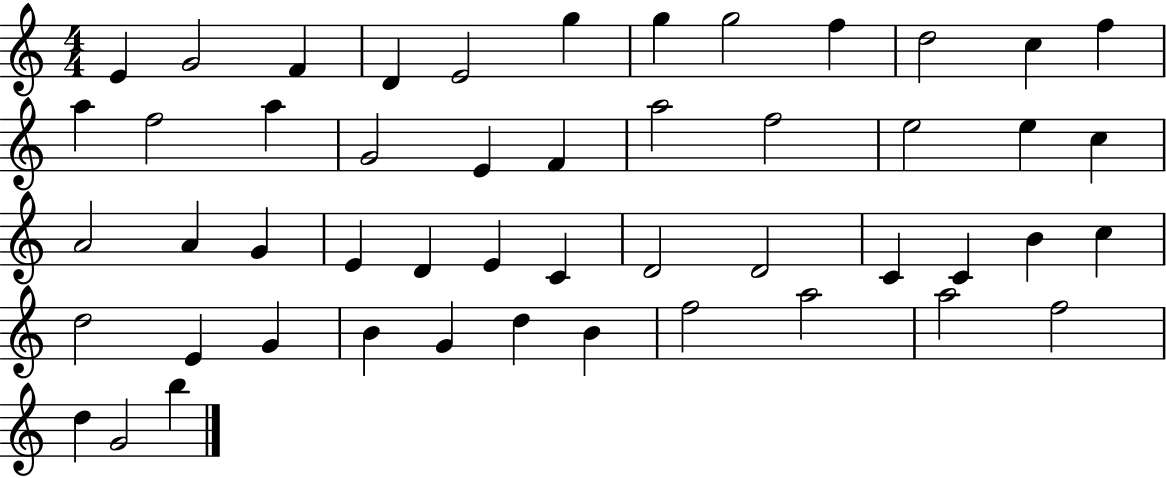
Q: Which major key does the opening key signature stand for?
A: C major